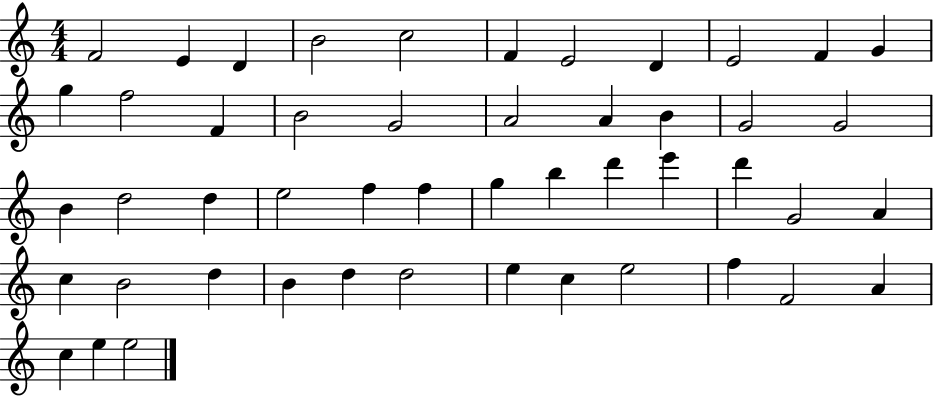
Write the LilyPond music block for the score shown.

{
  \clef treble
  \numericTimeSignature
  \time 4/4
  \key c \major
  f'2 e'4 d'4 | b'2 c''2 | f'4 e'2 d'4 | e'2 f'4 g'4 | \break g''4 f''2 f'4 | b'2 g'2 | a'2 a'4 b'4 | g'2 g'2 | \break b'4 d''2 d''4 | e''2 f''4 f''4 | g''4 b''4 d'''4 e'''4 | d'''4 g'2 a'4 | \break c''4 b'2 d''4 | b'4 d''4 d''2 | e''4 c''4 e''2 | f''4 f'2 a'4 | \break c''4 e''4 e''2 | \bar "|."
}